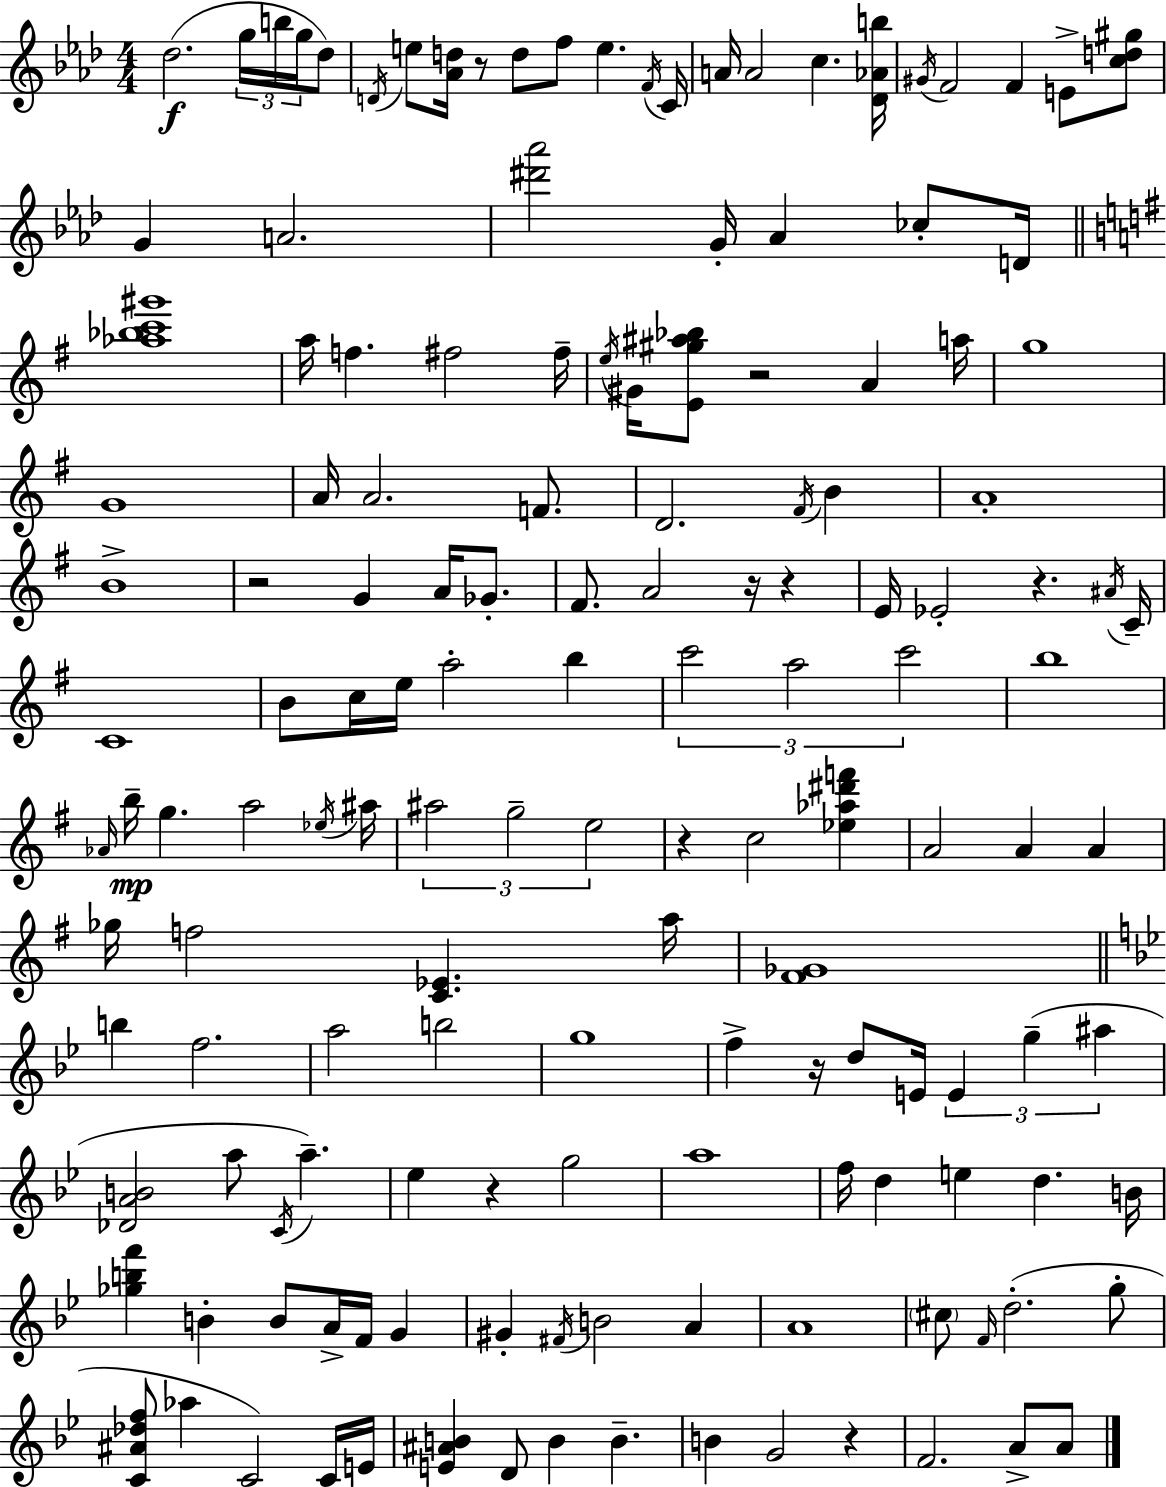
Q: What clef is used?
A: treble